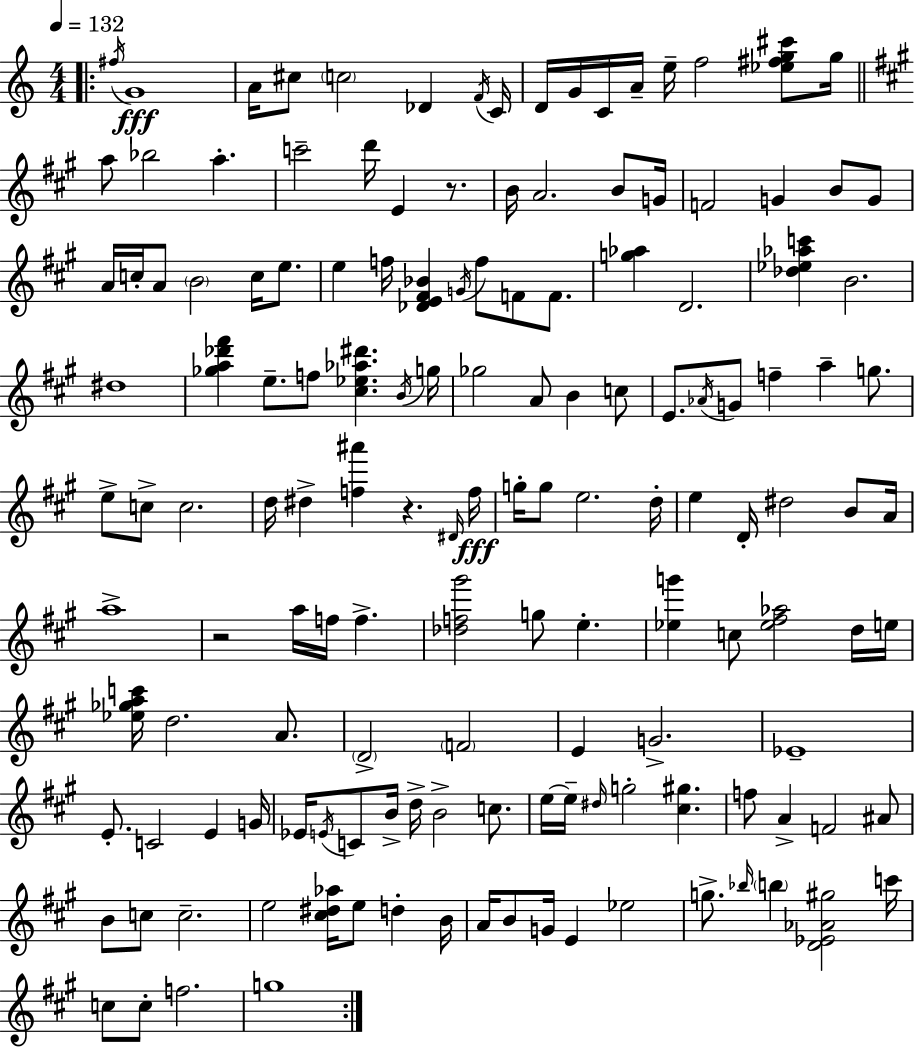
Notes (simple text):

{F#5/s} G4/w A4/s C#5/e C5/h Db4/q {F4/s} C4/s D4/s G4/s C4/s A4/s E5/s F5/h [Eb5,F#5,G5,C#6]/e G5/s A5/e Bb5/h A5/q. C6/h D6/s E4/q R/e. B4/s A4/h. B4/e G4/s F4/h G4/q B4/e G4/e A4/s C5/s A4/e B4/h C5/s E5/e. E5/q F5/s [Db4,E4,F#4,Bb4]/q {G4/s} F5/e F4/e F4/e. [G5,Ab5]/q D4/h. [Db5,Eb5,Ab5,C6]/q B4/h. D#5/w [Gb5,A5,Db6,F#6]/q E5/e. F5/e [C#5,Eb5,Ab5,D#6]/q. {B4/s} G5/s Gb5/h A4/e B4/q C5/e E4/e. {Ab4/s} G4/e F5/q A5/q G5/e. E5/e C5/e C5/h. D5/s D#5/q [F5,A#6]/q R/q. {D#4/s} F5/s G5/s G5/e E5/h. D5/s E5/q D4/s D#5/h B4/e A4/s A5/w R/h A5/s F5/s F5/q. [Db5,F5,G#6]/h G5/e E5/q. [Eb5,G6]/q C5/e [Eb5,F#5,Ab5]/h D5/s E5/s [Eb5,Gb5,A5,C6]/s D5/h. A4/e. D4/h F4/h E4/q G4/h. Eb4/w E4/e. C4/h E4/q G4/s Eb4/s {E4/s} C4/e B4/s D5/s B4/h C5/e. E5/s E5/s {D#5/s} G5/h [C#5,G#5]/q. F5/e A4/q F4/h A#4/e B4/e C5/e C5/h. E5/h [C#5,D#5,Ab5]/s E5/e D5/q B4/s A4/s B4/e G4/s E4/q Eb5/h G5/e. {Bb5/s} B5/q [D4,Eb4,Ab4,G#5]/h C6/s C5/e C5/e F5/h. G5/w